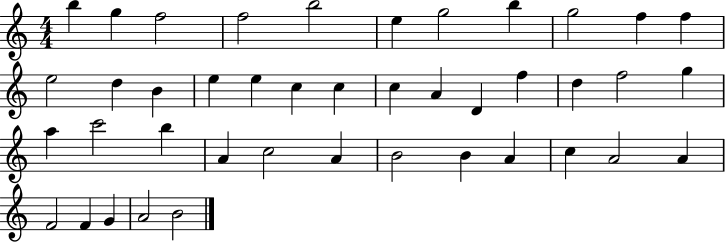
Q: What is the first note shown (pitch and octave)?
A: B5